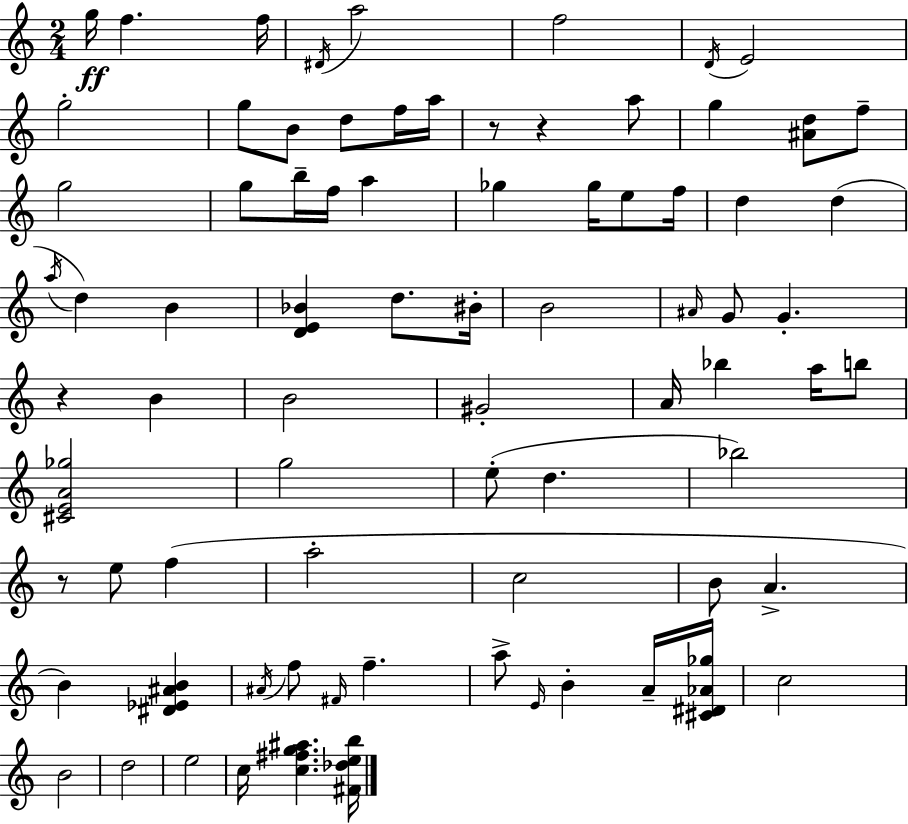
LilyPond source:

{
  \clef treble
  \numericTimeSignature
  \time 2/4
  \key c \major
  g''16\ff f''4. f''16 | \acciaccatura { dis'16 } a''2 | f''2 | \acciaccatura { d'16 } e'2 | \break g''2-. | g''8 b'8 d''8 f''16 a''16 | r8 r4 a''8 | g''4 <ais' d''>8 f''8-- | \break g''2 | g''8 b''16-- f''16 a''4 | ges''4 ges''16 e''8 f''16 | d''4 d''4( | \break \acciaccatura { a''16 } d''4) b'4 | <d' e' bes'>4 d''8. bis'16-. | b'2 | \grace { ais'16 } g'8 g'4.-. | \break r4 b'4 | b'2 | gis'2-. | a'16 bes''4 a''16 b''8 | \break <cis' e' a' ges''>2 | g''2 | e''8-.( d''4. | bes''2) | \break r8 e''8 f''4( | a''2-. | c''2 | b'8 a'4.-> | \break b'4) <dis' ees' ais' b'>4 | \acciaccatura { ais'16 } f''8 \grace { fis'16 } f''4.-- | a''8-> \grace { e'16 } b'4-. a'16-- <cis' dis' aes' ges''>16 | c''2 | \break b'2 | d''2 | e''2 | c''16 <c'' fis'' g'' ais''>4. <fis' des'' e'' b''>16 | \break \bar "|."
}